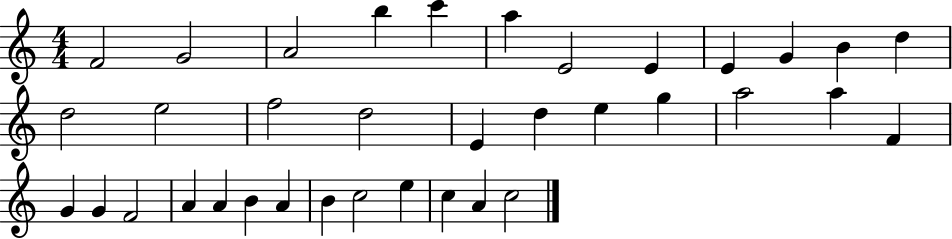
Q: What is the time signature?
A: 4/4